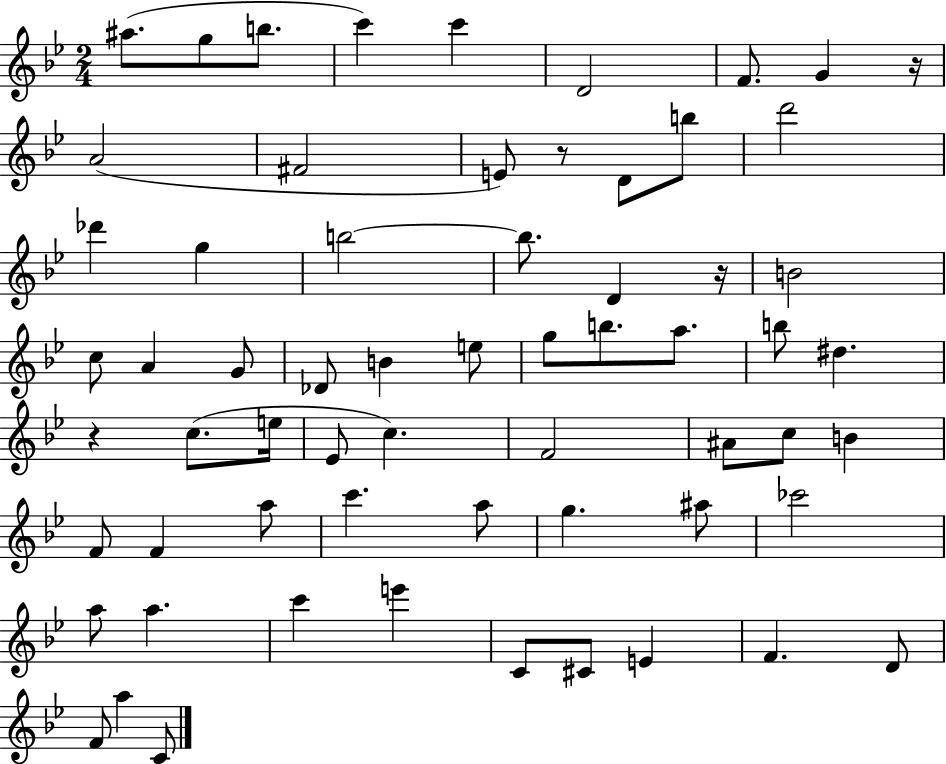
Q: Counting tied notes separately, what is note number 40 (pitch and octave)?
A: F4